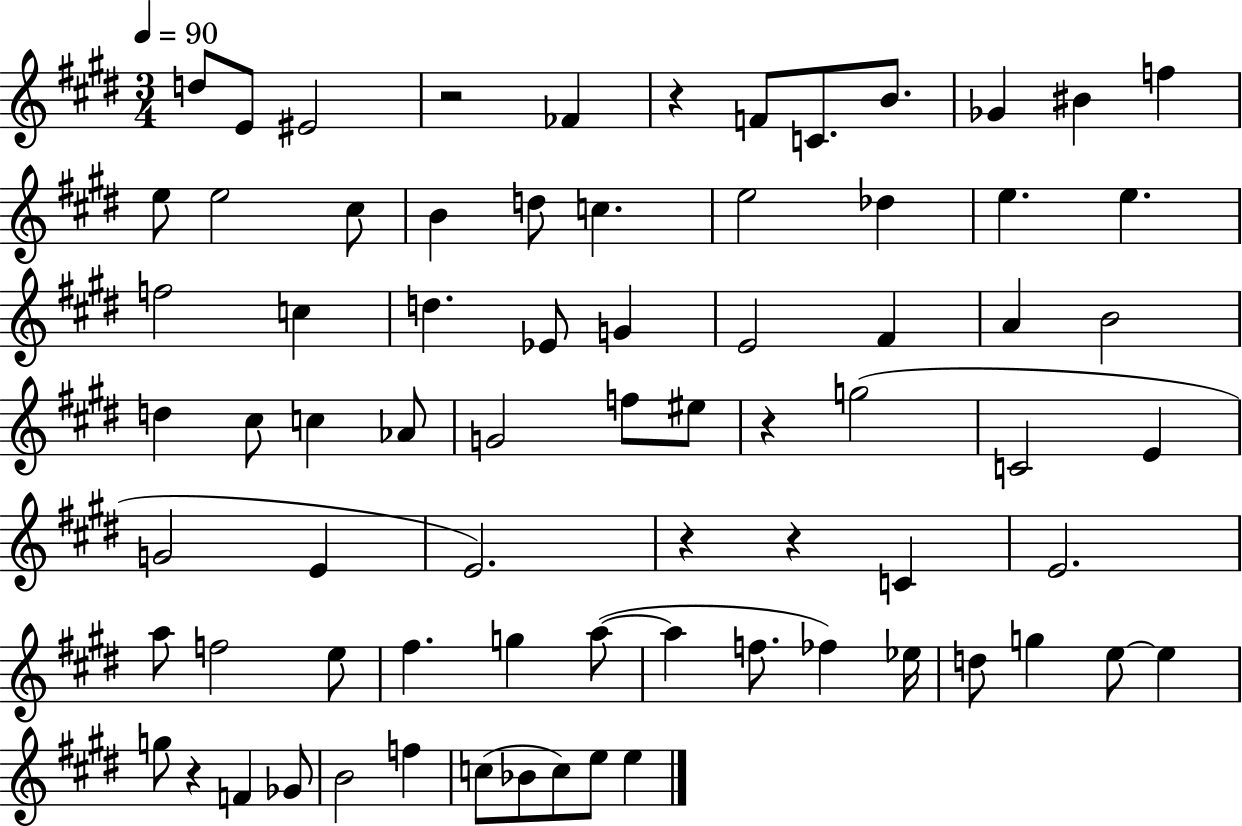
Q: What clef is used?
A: treble